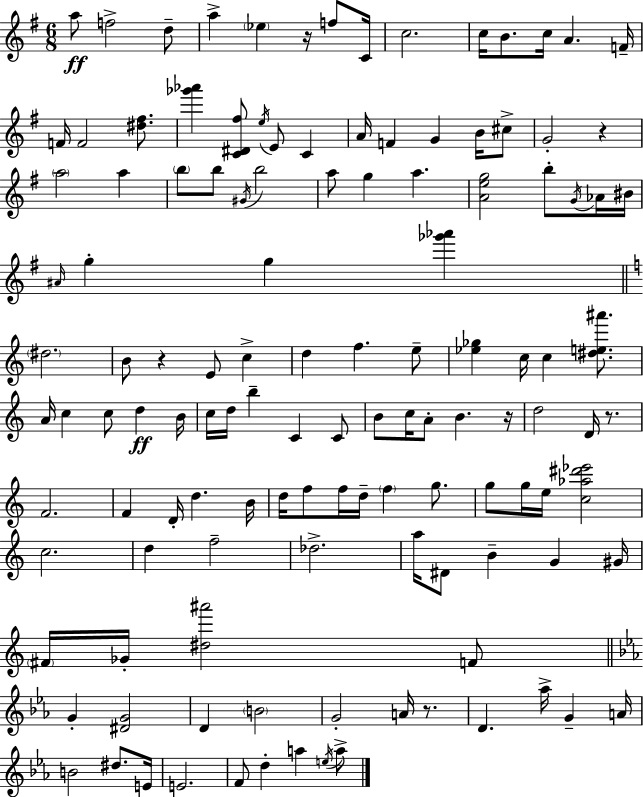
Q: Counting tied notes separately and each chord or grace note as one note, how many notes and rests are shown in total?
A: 125